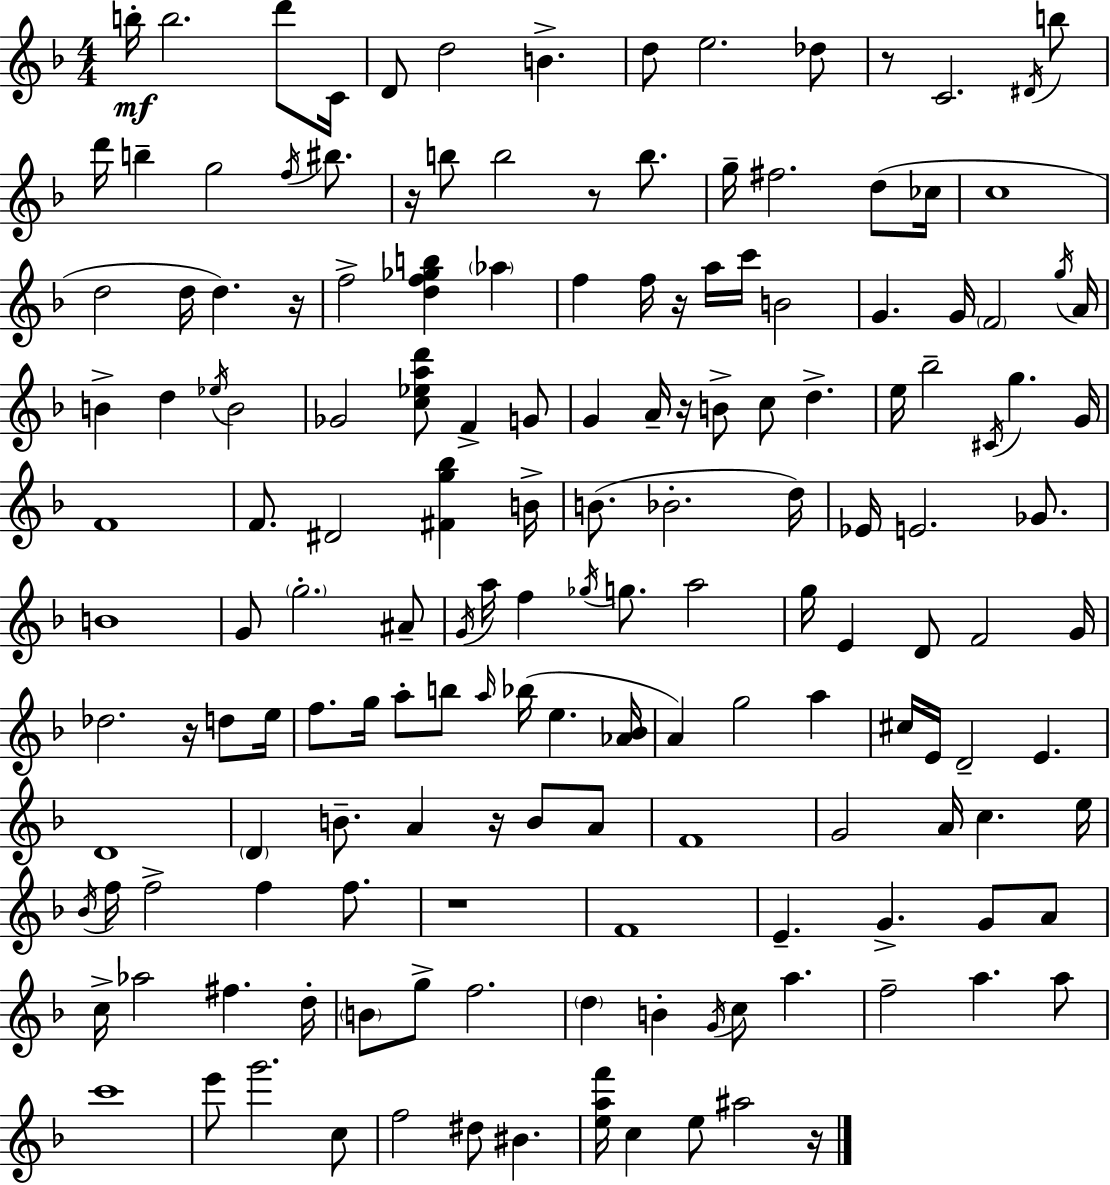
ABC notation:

X:1
T:
M:4/4
L:1/8
K:Dm
!mf!.=b/2 =b6 d' C/2 | D d4 !accent!=B3 | d e6 _d | z C6 {/^D/2} =b |
d'/2 !tenuto!=b2 g4 {/f/2} ^b3/2 | z/2 =b =b4 z =b3/2 | !tenuto!g/2 ^f6 (d _c/2 | c8 |
d4 d/2 d3) z/2 | !accent!f4 [df_g=b]2 _a2 | f2 f/2 z/2 a/2 c'/2 =B4 | G3 G/2 F4 {/g/2} A/2 |
!accent!=B2 d2 {/_e/2} =B4 | _G4 [c_ead'] !accent!F2 =G | G2 !tenuto!A/2 z/2 !accent!=B c !accent!d3 | e/2 !tenuto!b4 {/^C/2} g3 G/2 |
F8 | F3/2 ^D4 [^Fgb]2 !accent!=B/2 | (=B3/2 ._B6 d/2) | _E/2 =E6 _G3/2 |
=B8 | G .g6 !tenuto!^A | {/G/2} a/2 f2 {/_g/2} =g3/2 a4 | g/2 E2 D F4 G/2 |
_d6 z/2 =d e/2 | f3/2 g/2 .a =b {a/2} (_b/2 e3 [_A_B]/2 | A2) g4 a2 | ^c/2 E/2 !tenuto!D4 E3 |
D8 | D2 !tenuto!=B3/2 A2 z/2 =B A | F8 | G4 A/2 c3 e/2 |
{/B/2} f/2 !accent!f4 f2 f3/2 | z8 | F8 | !tenuto!E3 !accent!G3 G A |
!accent!c/2 _a4 ^f3 .d/2 | =B !accent!g f6 | d2 .=B2 {/G/2} c a3 | !tenuto!f4 a3 a |
c'8 | e' g'6 c | f4 ^d ^B3 | [eaf']/2 c2 e ^a4 z/2 |]